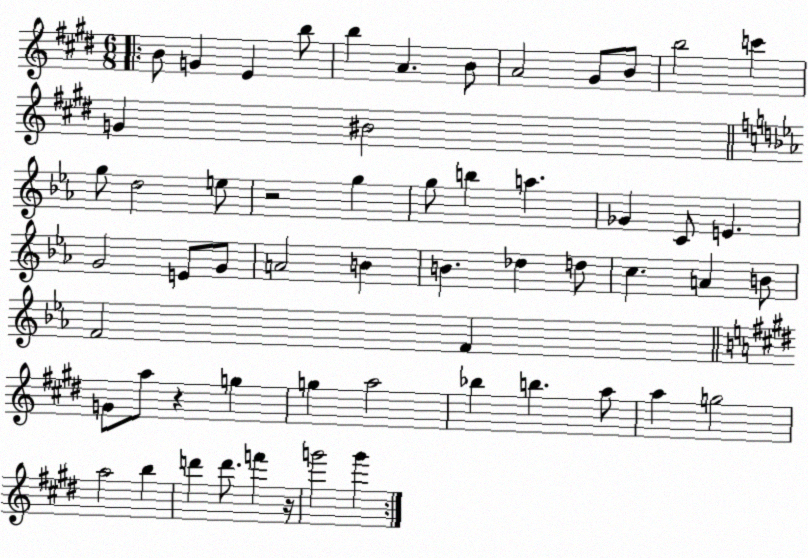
X:1
T:
M:6/8
L:1/8
K:E
|: B =G2 E2 b | b2 A3 B | A4 G B | b4 =c'2 |
=G2 ^B4 ||
K:Cm
g d4 =e | z4 g2 | g =b2 =a3 | _G2 C =E3 |
G4 =E G | =A4 =B2 | =B3 _d2 =d | c3 =A2 =B |
F4 F2 ||
K:E
=G a z2 =g2 | =g2 a4 | _b2 =b3 a | a2 =g4 |
a4 b2 | =d'2 =d'3/2 =f'2 z/2 | =g'4 =g'2 :|